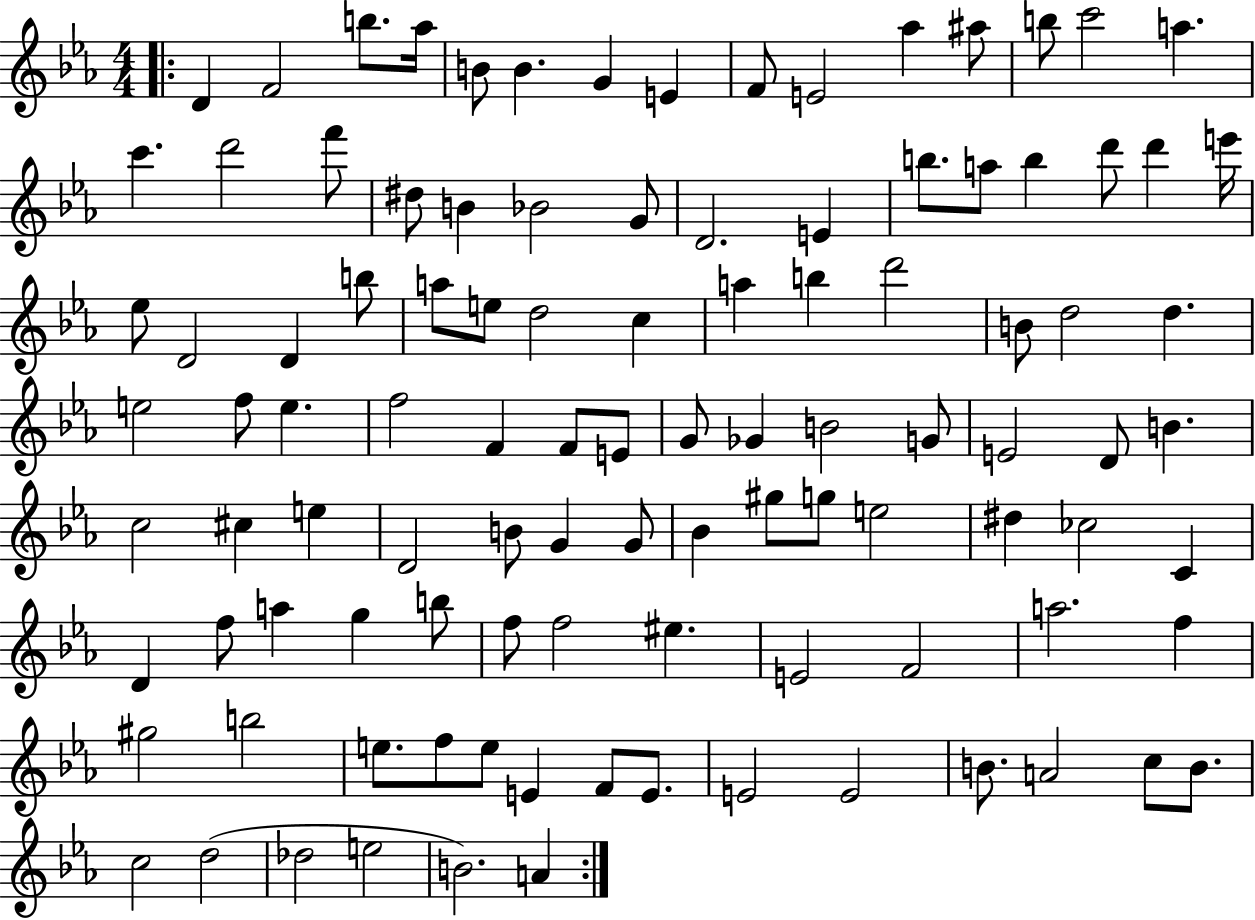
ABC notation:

X:1
T:
M:4/4
L:1/8
K:Eb
|: D2 F4 =b3/2 a/2 | =B =B3 G2 =E2 | F =E4 a2 ^a | =b c'4 =a3 |
c'3 d'4 f' | ^d =B2 _B4 G | D6 =E2 | =b3/2 =a =b2 d' d'2 =e'/2 |
e D4 D2 =b | =a =e d4 c2 | =a2 =b2 d'4 | =B d4 d3 |
=e4 f =e3 | f4 F2 F =E | G _G2 =B4 =G | =E4 D =B3 |
c4 ^c2 =e2 | D4 =B G2 G | B2 ^g =g =e4 | ^d2 _c4 =C2 |
D2 f =a2 g2 =b | f f4 ^e3 | =E4 F4 | =a6 f2 |
^g4 =b4 | =e3/2 f =e =E2 F =E3/2 | =E4 =E4 | =B3/2 =A4 c =B3/2 |
c4 (d4 | _d4 =e4 | =B6) =A2 :|